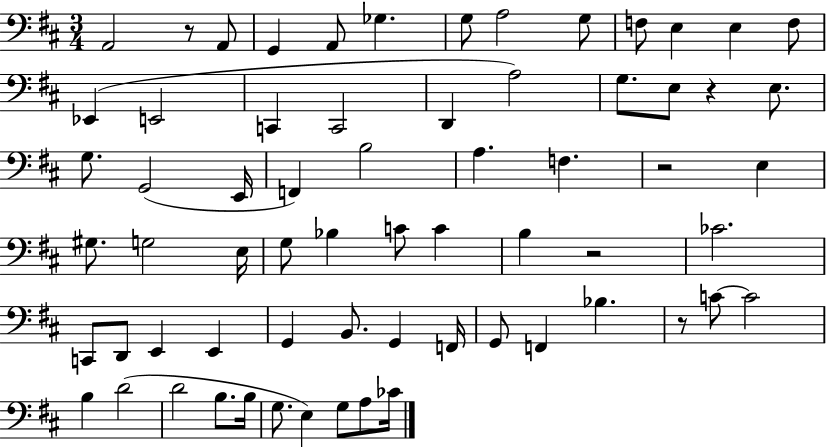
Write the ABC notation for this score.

X:1
T:
M:3/4
L:1/8
K:D clef=bass
A,,4 z A,, | G,,2 A,, _G,3 | G, A,4 G, | =F, E,2 E,2 =F, |
(_E,,2 =E,,4 | =C,,2 =C,,4 | D,,2 A,4) | G,3/2 E, z2 E,3/2 |
G,3/2 (G,,4 E,,/2 | =F,,2) B,4 | A,3 =F,3 | z4 E,2 |
^G,3/2 =G,4 E,/2 | G, _B,2 =C =C2 | B,2 z4 | _C6 |
=C,, D,, E,,2 E,,2 | G,,2 B,,3/2 G,,2 =F,,/2 | G,, =F,,2 _B,3 | z =C- =C4 |
B,2 (D4 | D4 B,3/2 B,/2 | G,3/2 E,2) G, A, _C/2 |]